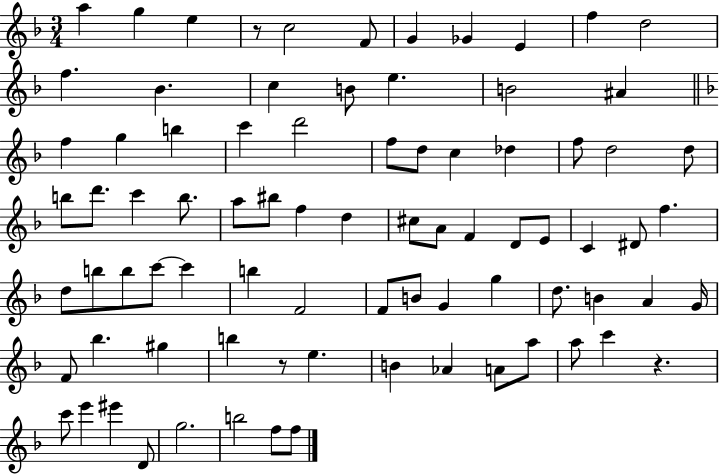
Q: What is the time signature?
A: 3/4